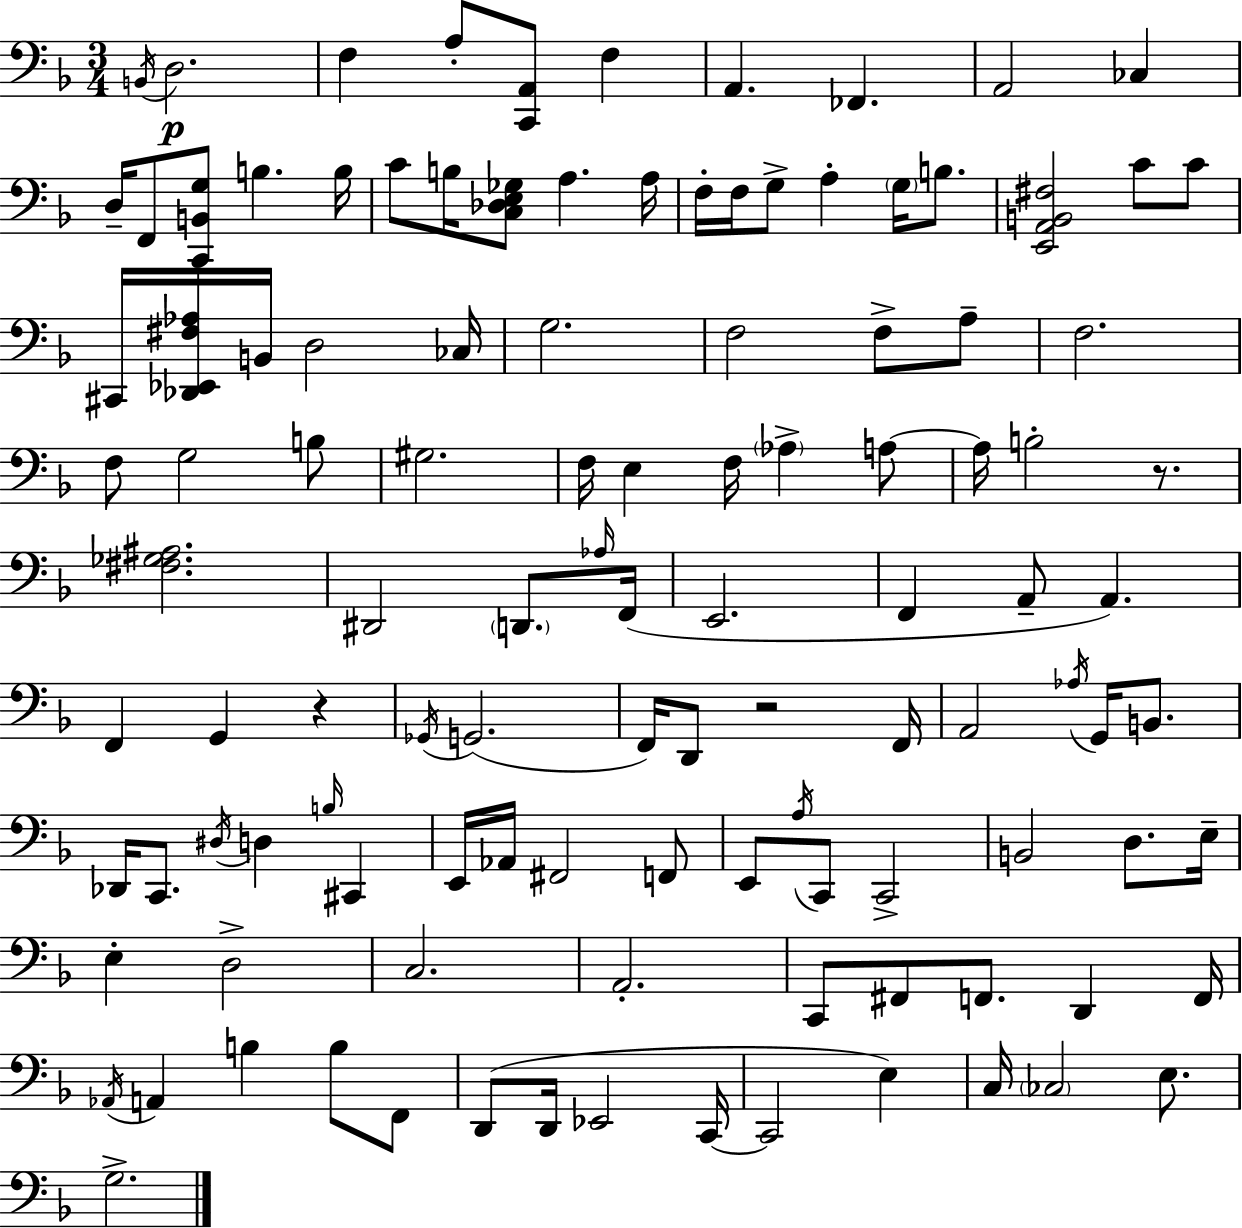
{B2/s} D3/h. F3/q A3/e [C2,A2]/e F3/q A2/q. Fb2/q. A2/h Cb3/q D3/s F2/e [C2,B2,G3]/e B3/q. B3/s C4/e B3/s [C3,Db3,E3,Gb3]/e A3/q. A3/s F3/s F3/s G3/e A3/q G3/s B3/e. [E2,A2,B2,F#3]/h C4/e C4/e C#2/s [Db2,Eb2,F#3,Ab3]/s B2/s D3/h Cb3/s G3/h. F3/h F3/e A3/e F3/h. F3/e G3/h B3/e G#3/h. F3/s E3/q F3/s Ab3/q A3/e A3/s B3/h R/e. [F#3,Gb3,A#3]/h. D#2/h D2/e. {Ab3/s} F2/s E2/h. F2/q A2/e A2/q. F2/q G2/q R/q {Gb2/s} G2/h. F2/s D2/e R/h F2/s A2/h {Ab3/s} G2/s B2/e. Db2/s C2/e. {D#3/s} D3/q {B3/s} C#2/q E2/s Ab2/s F#2/h F2/e E2/e {A3/s} C2/e C2/h B2/h D3/e. E3/s E3/q D3/h C3/h. A2/h. C2/e F#2/e F2/e. D2/q F2/s {Ab2/s} A2/q B3/q B3/e F2/e D2/e D2/s Eb2/h C2/s C2/h E3/q C3/s Cb3/h E3/e. G3/h.